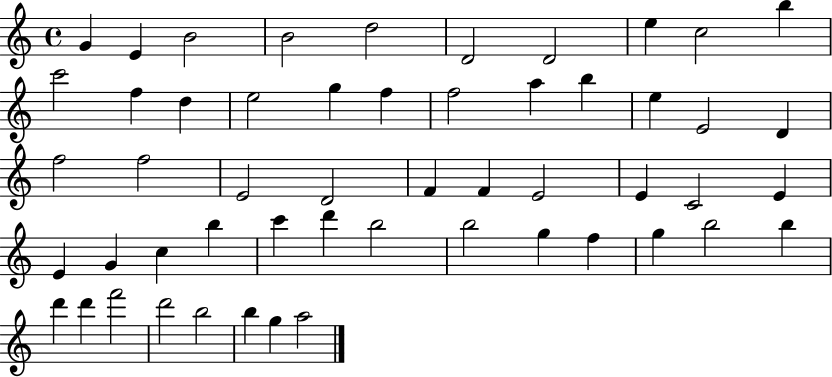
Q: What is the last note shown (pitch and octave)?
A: A5